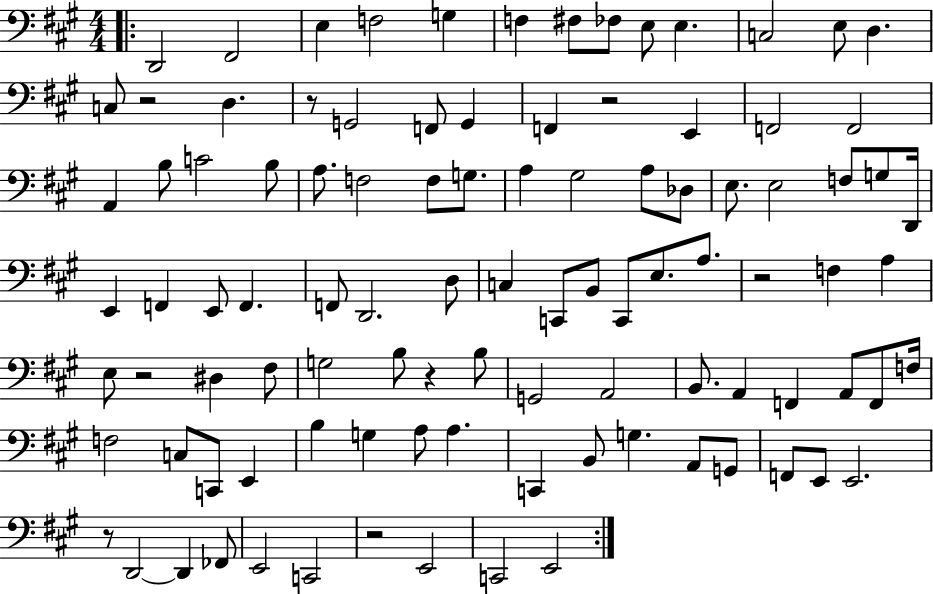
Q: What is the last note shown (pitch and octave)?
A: E2